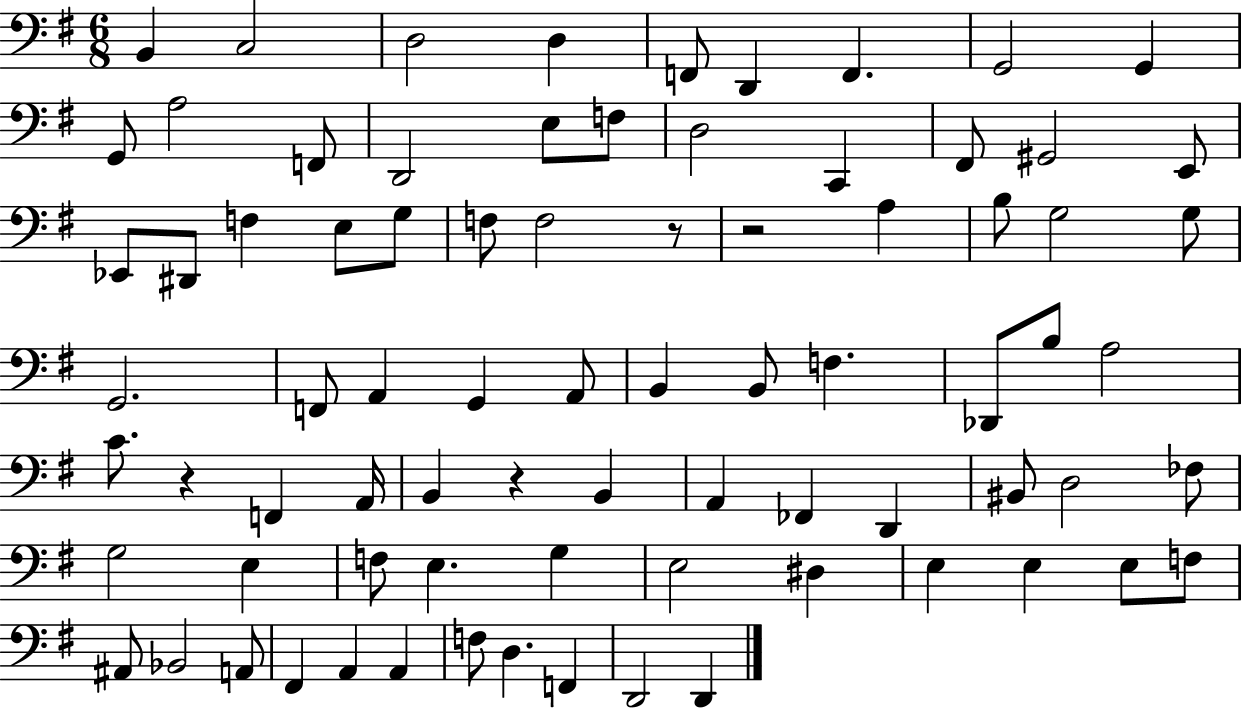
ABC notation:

X:1
T:
M:6/8
L:1/8
K:G clef=bass
B,,2 C,4 | D,4 D,2 | =F,, D,,2 =F,,3 | G,,4 G,,2 |
G,, A,4 =F,, | D,,4 E, =F, | D,4 C,,2 | F,, ^G,,4 E,, |
_E,, ^D,, =F,2 =E, G, | =F, =F,4 z | z4 A,2 | B, G,4 G, |
G,,6 | =F,, A,,2 G,,2 A,, | B,,2 B,, =F,3 | _D,, B, A,4 |
C3/2 z2 =F,,2 A,,/2 | B,,2 z2 B,,2 | A,,2 _F,,2 D,,2 | ^B,, D,4 _F, |
G,4 E,2 | =F, E,3 G,2 | E,4 ^D,2 | E,2 E,2 E, =F, |
^A,, _B,,4 =A,, | F,,2 A,,2 A,,2 | =F, D,3 =F,,2 | D,,4 D,,2 |]